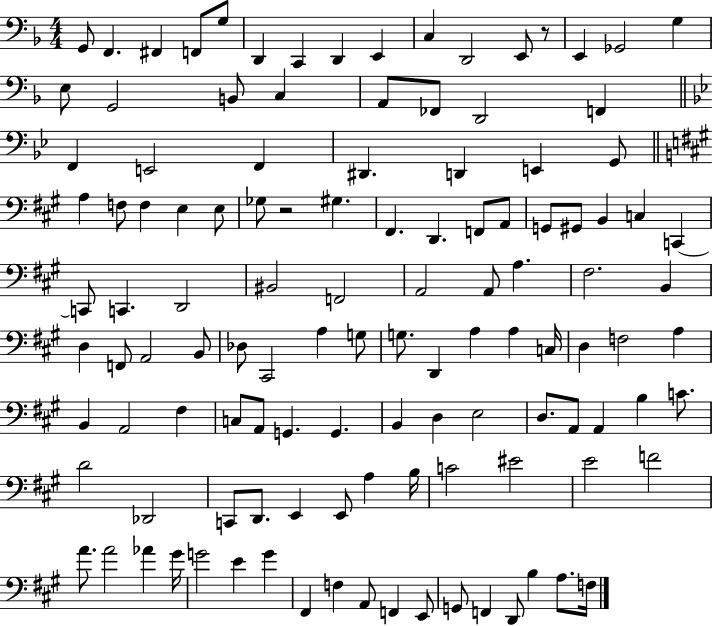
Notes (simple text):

G2/e F2/q. F#2/q F2/e G3/e D2/q C2/q D2/q E2/q C3/q D2/h E2/e R/e E2/q Gb2/h G3/q E3/e G2/h B2/e C3/q A2/e Fb2/e D2/h F2/q F2/q E2/h F2/q D#2/q. D2/q E2/q G2/e A3/q F3/e F3/q E3/q E3/e Gb3/e R/h G#3/q. F#2/q. D2/q. F2/e A2/e G2/e G#2/e B2/q C3/q C2/q C2/e C2/q. D2/h B#2/h F2/h A2/h A2/e A3/q. F#3/h. B2/q D3/q F2/e A2/h B2/e Db3/e C#2/h A3/q G3/e G3/e. D2/q A3/q A3/q C3/s D3/q F3/h A3/q B2/q A2/h F#3/q C3/e A2/e G2/q. G2/q. B2/q D3/q E3/h D3/e. A2/e A2/q B3/q C4/e. D4/h Db2/h C2/e D2/e. E2/q E2/e A3/q B3/s C4/h E#4/h E4/h F4/h A4/e. A4/h Ab4/q G#4/s G4/h E4/q G4/q F#2/q F3/q A2/e F2/q E2/e G2/e F2/q D2/e B3/q A3/e. F3/s